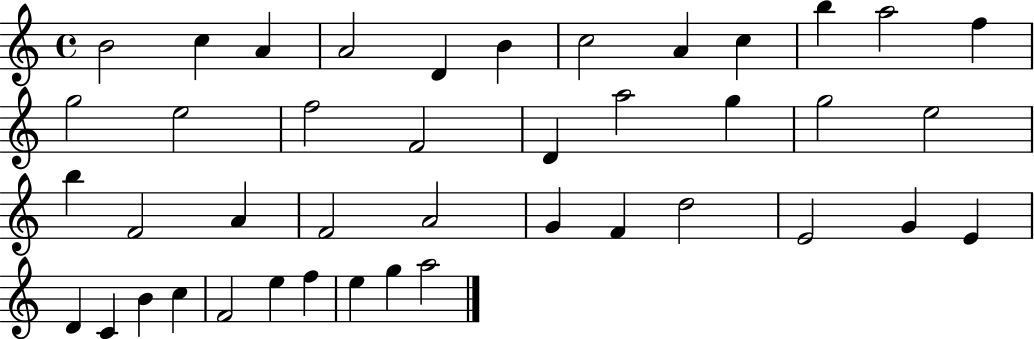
{
  \clef treble
  \time 4/4
  \defaultTimeSignature
  \key c \major
  b'2 c''4 a'4 | a'2 d'4 b'4 | c''2 a'4 c''4 | b''4 a''2 f''4 | \break g''2 e''2 | f''2 f'2 | d'4 a''2 g''4 | g''2 e''2 | \break b''4 f'2 a'4 | f'2 a'2 | g'4 f'4 d''2 | e'2 g'4 e'4 | \break d'4 c'4 b'4 c''4 | f'2 e''4 f''4 | e''4 g''4 a''2 | \bar "|."
}